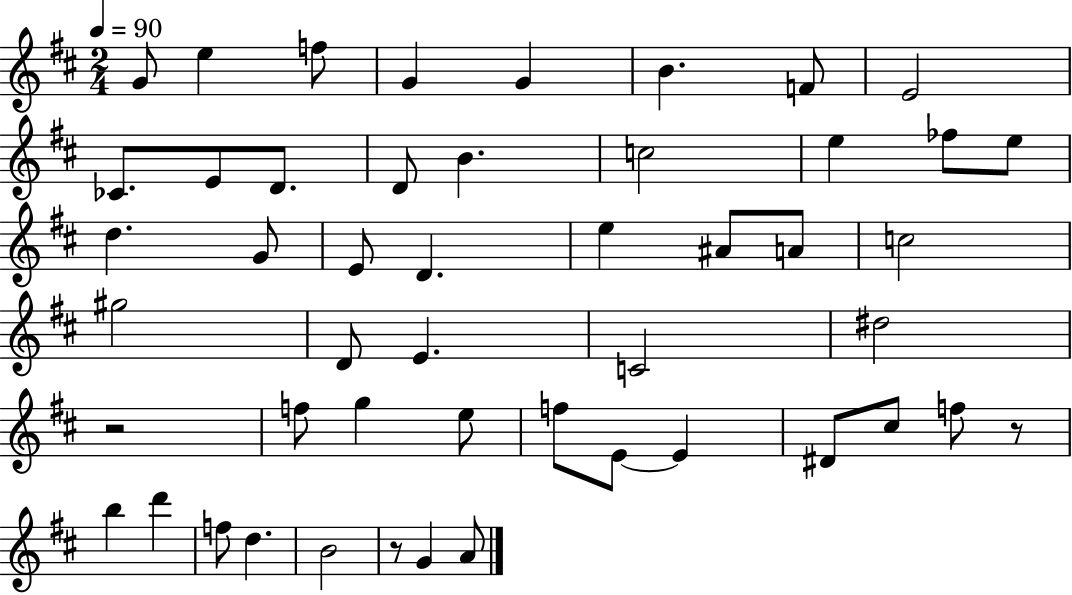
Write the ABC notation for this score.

X:1
T:
M:2/4
L:1/8
Q:1/4=90
K:D
G e2 =f | G2 G2 | B3 =F | E4 |
_C3/2 E D3/2 | D B3 | =c4 | e2 _f e |
d3 G | E D3 | e2 ^A =A | =c4 |
^g4 | D E3 | =C4 | ^d4 |
z4 | =f g2 e | =f E- E2 | ^D c =f z |
b2 d'2 | =f d3 | B4 | z G2 A |]